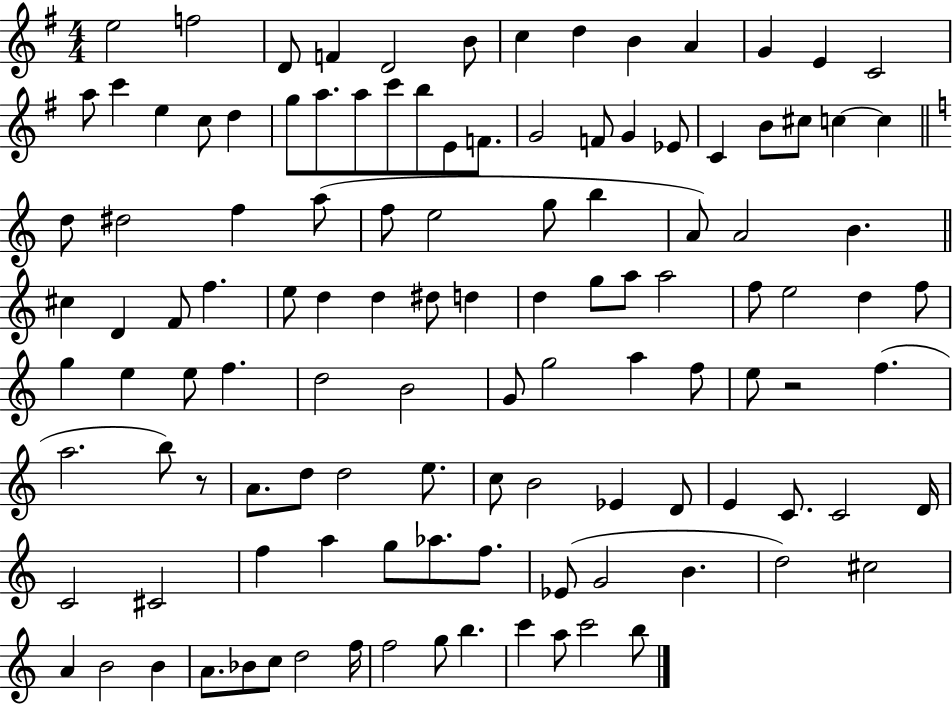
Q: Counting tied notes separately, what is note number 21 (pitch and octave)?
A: A5